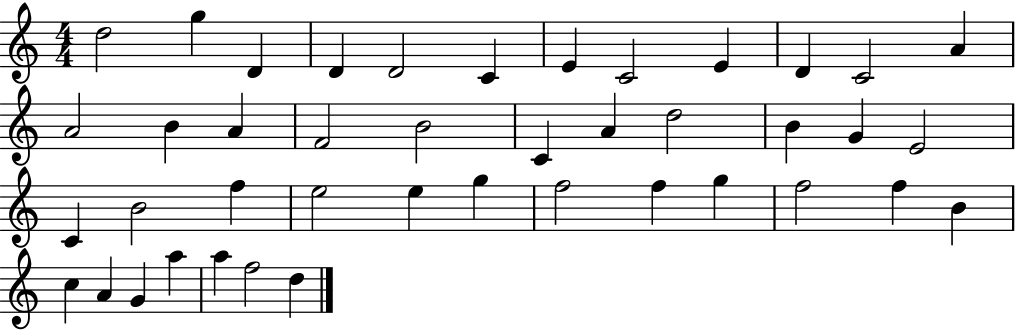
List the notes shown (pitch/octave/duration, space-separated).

D5/h G5/q D4/q D4/q D4/h C4/q E4/q C4/h E4/q D4/q C4/h A4/q A4/h B4/q A4/q F4/h B4/h C4/q A4/q D5/h B4/q G4/q E4/h C4/q B4/h F5/q E5/h E5/q G5/q F5/h F5/q G5/q F5/h F5/q B4/q C5/q A4/q G4/q A5/q A5/q F5/h D5/q